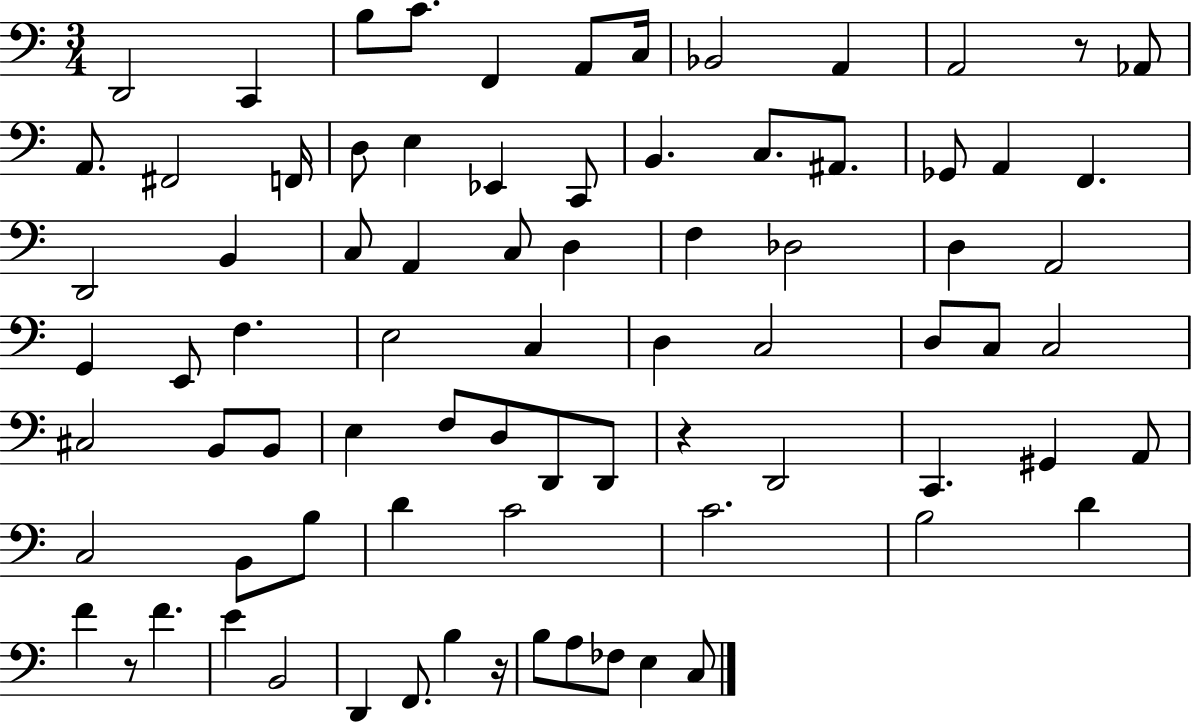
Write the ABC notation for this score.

X:1
T:
M:3/4
L:1/8
K:C clef=bass
D,,4 C,,2 | B, C3/2 F,,2 A,, C,/2 | _B,,4 A,,2 | A,,4 z _A,, |
A,,3/2 ^F,,4 =F,,/2 | D, E,2 _E,,2 C,, | B,,3 C,3/2 ^A,,3/2 | _G,, A,,2 F,,3 |
D,,4 B,,2 | C, A,,2 C, D,2 | F,2 _D,4 | D,2 A,,4 |
G,,2 E,, F,3 | E,4 C,2 | D,2 C,4 | D, C, C,4 |
^C,4 B,, B,, | E,2 F, D, D,, D,, | z2 D,,4 | C,,3 ^G,,2 A,, |
C,4 B,, B, | D2 C4 | C6 | B,4 D2 |
F2 z F3 | E2 B,,4 | D,,2 F,,3/2 B,2 z/2 | B, A, _F, E,2 C, |]